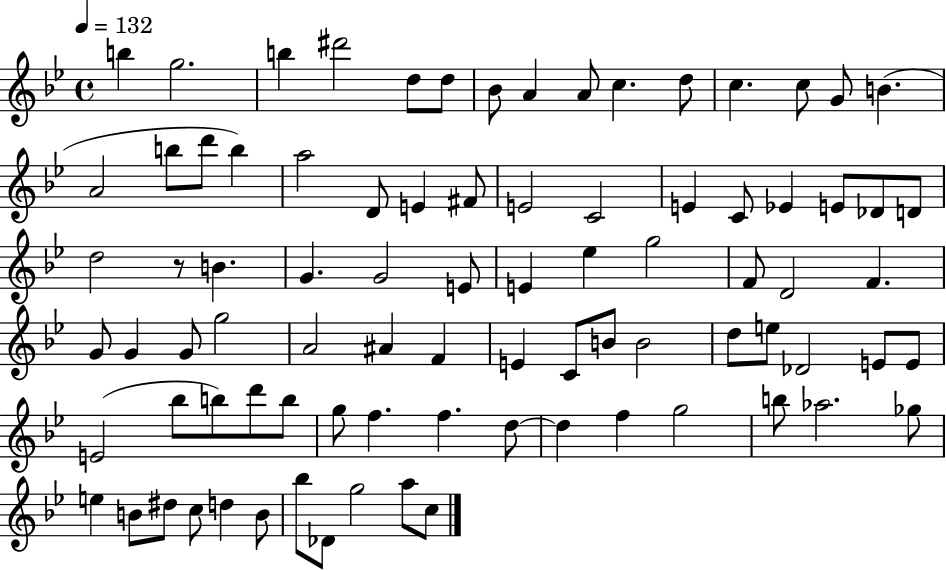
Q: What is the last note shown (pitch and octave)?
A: C5